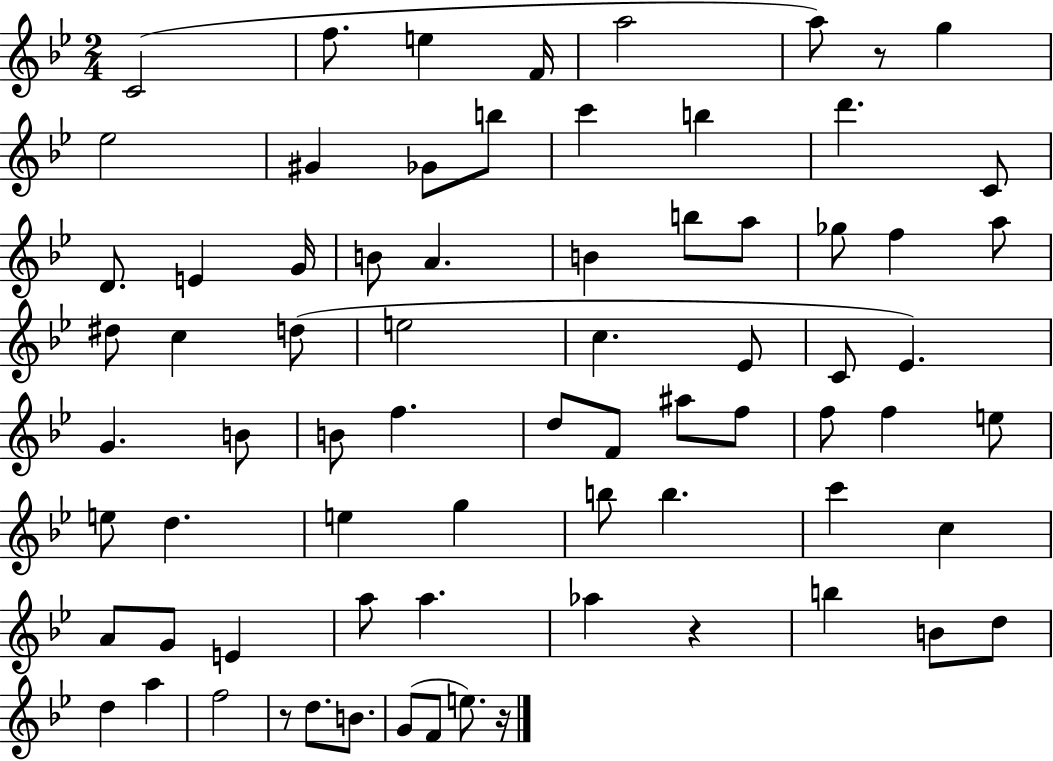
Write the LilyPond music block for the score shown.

{
  \clef treble
  \numericTimeSignature
  \time 2/4
  \key bes \major
  c'2( | f''8. e''4 f'16 | a''2 | a''8) r8 g''4 | \break ees''2 | gis'4 ges'8 b''8 | c'''4 b''4 | d'''4. c'8 | \break d'8. e'4 g'16 | b'8 a'4. | b'4 b''8 a''8 | ges''8 f''4 a''8 | \break dis''8 c''4 d''8( | e''2 | c''4. ees'8 | c'8 ees'4.) | \break g'4. b'8 | b'8 f''4. | d''8 f'8 ais''8 f''8 | f''8 f''4 e''8 | \break e''8 d''4. | e''4 g''4 | b''8 b''4. | c'''4 c''4 | \break a'8 g'8 e'4 | a''8 a''4. | aes''4 r4 | b''4 b'8 d''8 | \break d''4 a''4 | f''2 | r8 d''8. b'8. | g'8( f'8 e''8.) r16 | \break \bar "|."
}